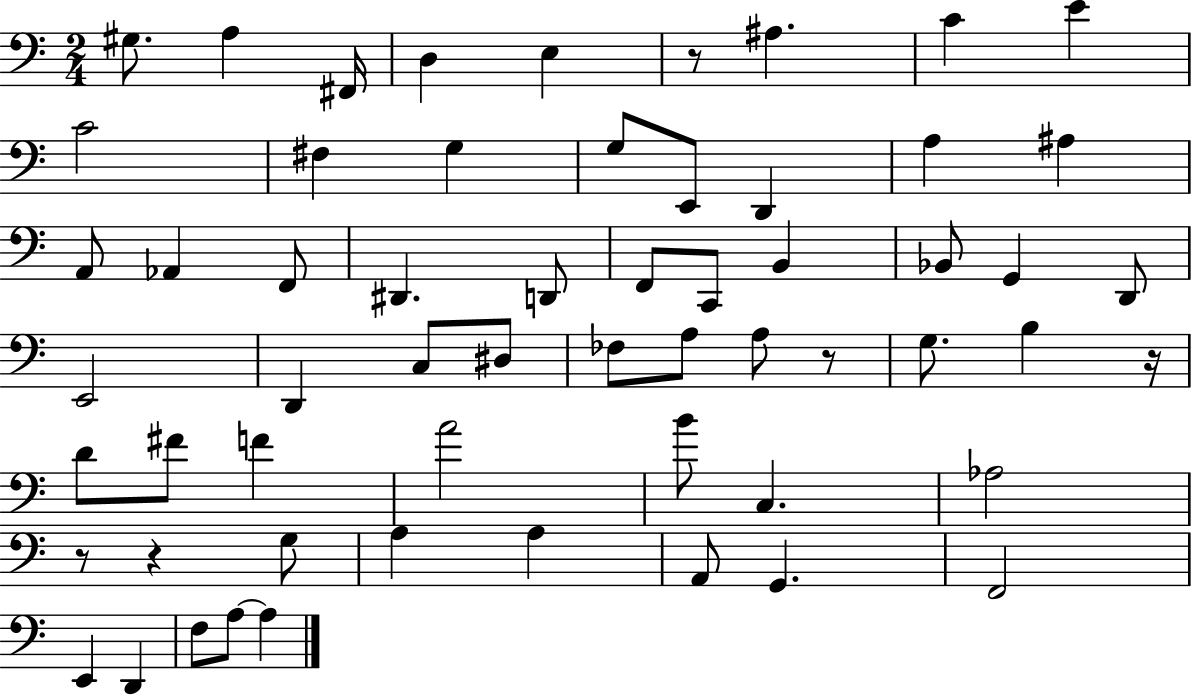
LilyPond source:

{
  \clef bass
  \numericTimeSignature
  \time 2/4
  \key c \major
  gis8. a4 fis,16 | d4 e4 | r8 ais4. | c'4 e'4 | \break c'2 | fis4 g4 | g8 e,8 d,4 | a4 ais4 | \break a,8 aes,4 f,8 | dis,4. d,8 | f,8 c,8 b,4 | bes,8 g,4 d,8 | \break e,2 | d,4 c8 dis8 | fes8 a8 a8 r8 | g8. b4 r16 | \break d'8 fis'8 f'4 | a'2 | b'8 c4. | aes2 | \break r8 r4 g8 | a4 a4 | a,8 g,4. | f,2 | \break e,4 d,4 | f8 a8~ a4 | \bar "|."
}